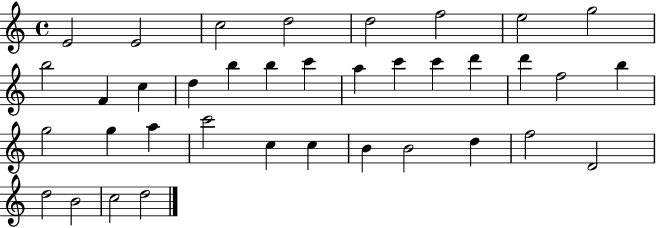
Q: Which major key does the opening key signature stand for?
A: C major